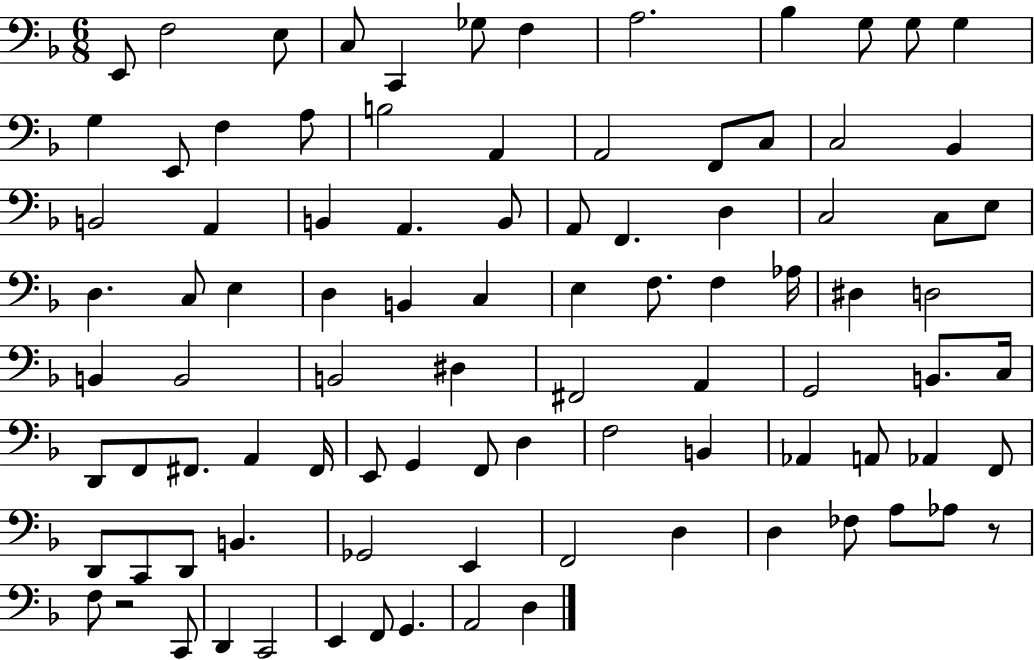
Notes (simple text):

E2/e F3/h E3/e C3/e C2/q Gb3/e F3/q A3/h. Bb3/q G3/e G3/e G3/q G3/q E2/e F3/q A3/e B3/h A2/q A2/h F2/e C3/e C3/h Bb2/q B2/h A2/q B2/q A2/q. B2/e A2/e F2/q. D3/q C3/h C3/e E3/e D3/q. C3/e E3/q D3/q B2/q C3/q E3/q F3/e. F3/q Ab3/s D#3/q D3/h B2/q B2/h B2/h D#3/q F#2/h A2/q G2/h B2/e. C3/s D2/e F2/e F#2/e. A2/q F#2/s E2/e G2/q F2/e D3/q F3/h B2/q Ab2/q A2/e Ab2/q F2/e D2/e C2/e D2/e B2/q. Gb2/h E2/q F2/h D3/q D3/q Fb3/e A3/e Ab3/e R/e F3/e R/h C2/e D2/q C2/h E2/q F2/e G2/q. A2/h D3/q